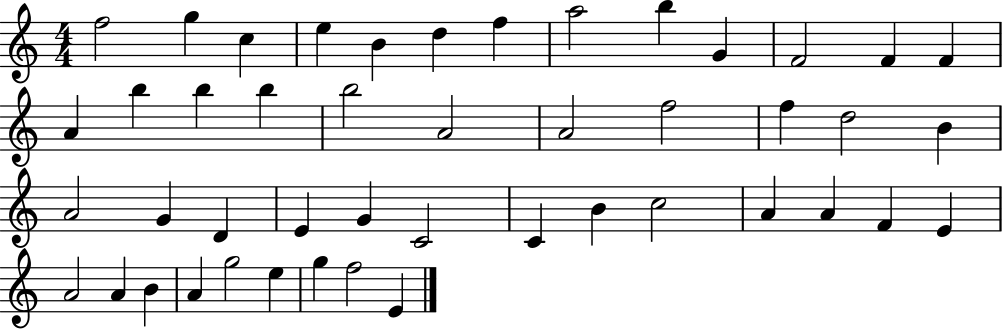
F5/h G5/q C5/q E5/q B4/q D5/q F5/q A5/h B5/q G4/q F4/h F4/q F4/q A4/q B5/q B5/q B5/q B5/h A4/h A4/h F5/h F5/q D5/h B4/q A4/h G4/q D4/q E4/q G4/q C4/h C4/q B4/q C5/h A4/q A4/q F4/q E4/q A4/h A4/q B4/q A4/q G5/h E5/q G5/q F5/h E4/q